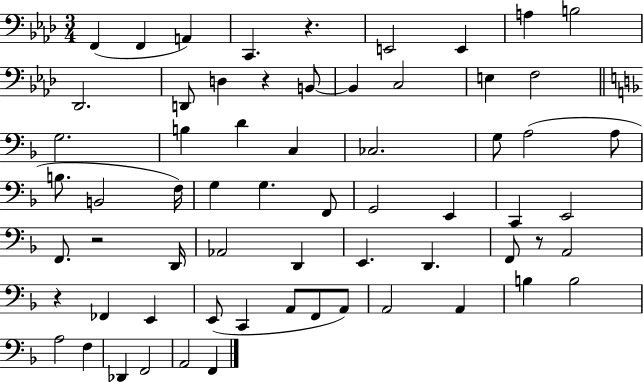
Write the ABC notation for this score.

X:1
T:
M:3/4
L:1/8
K:Ab clef=bass
(F,,2 F,,2 =A,,2) | C,,3 z3 | =E,,4 =E,,2 | =A,2 =B,4 |
D,,6 | =D,, =D,2 z2 =B,,- | =B,,2 C,4 | =E,2 F,4 ||
K:F clef=bass
G,6 | =B,2 D2 C,2 | _C,6 | G, (A,4 A, |
=B,3/2 =B,,4 F,/2) | G,2 G,3 F,, | G,,4 E,,2 | C,,2 E,,4 |
F,,3/2 z4 D,,/2 | _A,,4 D,,2 | E,,3 D,,3 | F,, z A,,4 |
z2 _F,,2 E,,2 | (E,, C,,2 A,, F,, A,,) | A,,4 A,,2 | =B,2 =B,4 |
A,4 F,2 | _D,,2 F,,4 | A,,4 F,,2 |]